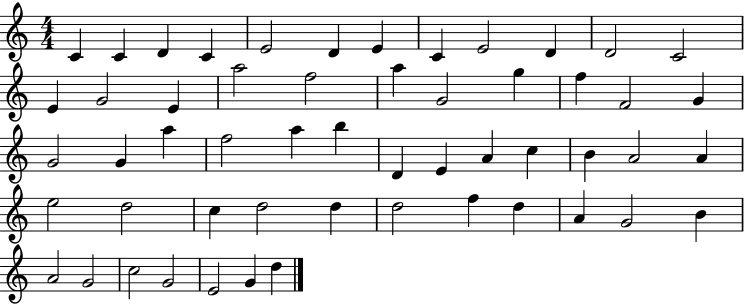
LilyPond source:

{
  \clef treble
  \numericTimeSignature
  \time 4/4
  \key c \major
  c'4 c'4 d'4 c'4 | e'2 d'4 e'4 | c'4 e'2 d'4 | d'2 c'2 | \break e'4 g'2 e'4 | a''2 f''2 | a''4 g'2 g''4 | f''4 f'2 g'4 | \break g'2 g'4 a''4 | f''2 a''4 b''4 | d'4 e'4 a'4 c''4 | b'4 a'2 a'4 | \break e''2 d''2 | c''4 d''2 d''4 | d''2 f''4 d''4 | a'4 g'2 b'4 | \break a'2 g'2 | c''2 g'2 | e'2 g'4 d''4 | \bar "|."
}